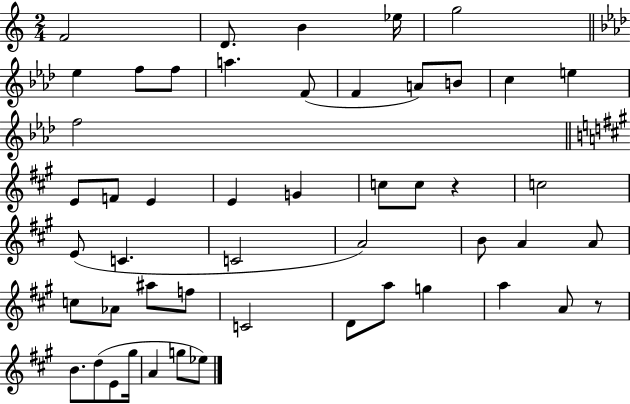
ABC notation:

X:1
T:
M:2/4
L:1/8
K:C
F4 | D3/2 B2 _e/2 | g4 ||
K:Ab
e2 f f | =a3 (F | F2 =A) =B | c2 =e2 |
f4 ||
K:A
E =F E2 | E2 =G2 | =c =c z2 | =c4 |
(E =C3 | =C4 | A4) | B A2 A |
=c _A ^a =f | =C4 | D a =g2 | a2 A z |
B3/2 (d E g/2 | A2 =g _e) |]